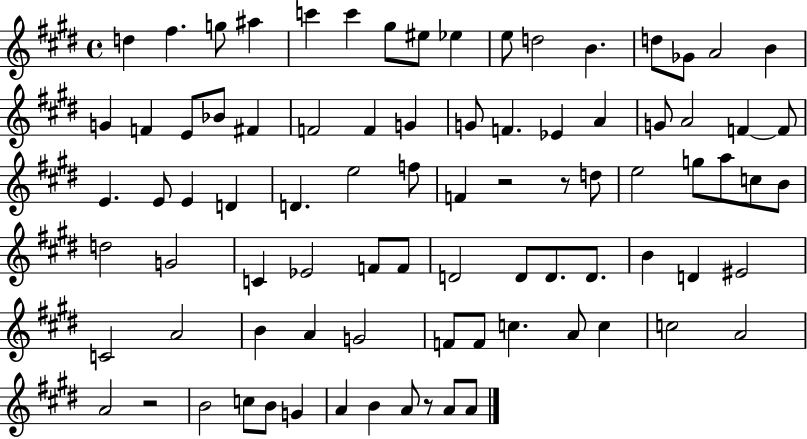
D5/q F#5/q. G5/e A#5/q C6/q C6/q G#5/e E#5/e Eb5/q E5/e D5/h B4/q. D5/e Gb4/e A4/h B4/q G4/q F4/q E4/e Bb4/e F#4/q F4/h F4/q G4/q G4/e F4/q. Eb4/q A4/q G4/e A4/h F4/q F4/e E4/q. E4/e E4/q D4/q D4/q. E5/h F5/e F4/q R/h R/e D5/e E5/h G5/e A5/e C5/e B4/e D5/h G4/h C4/q Eb4/h F4/e F4/e D4/h D4/e D4/e. D4/e. B4/q D4/q E#4/h C4/h A4/h B4/q A4/q G4/h F4/e F4/e C5/q. A4/e C5/q C5/h A4/h A4/h R/h B4/h C5/e B4/e G4/q A4/q B4/q A4/e R/e A4/e A4/e